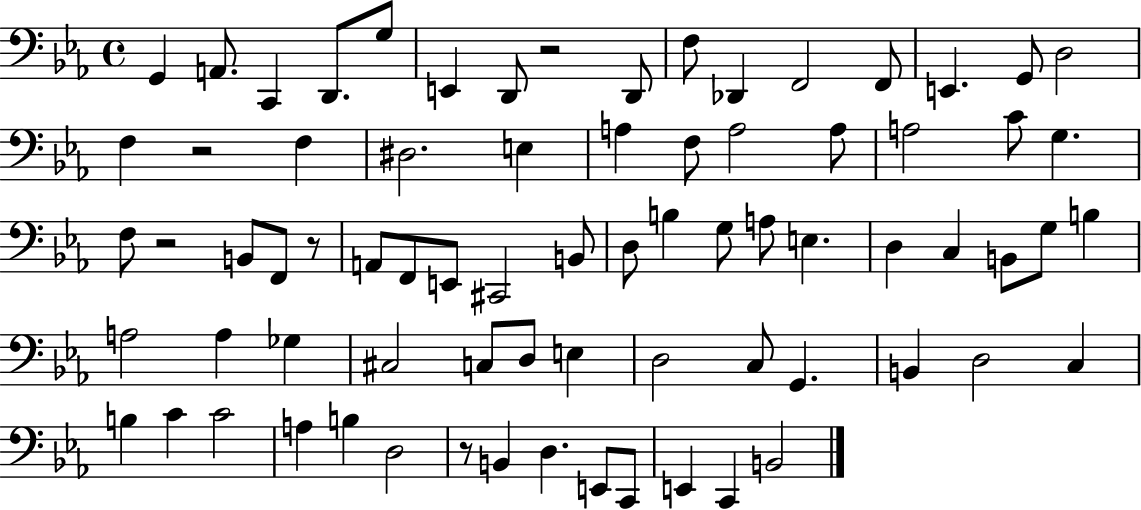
{
  \clef bass
  \time 4/4
  \defaultTimeSignature
  \key ees \major
  g,4 a,8. c,4 d,8. g8 | e,4 d,8 r2 d,8 | f8 des,4 f,2 f,8 | e,4. g,8 d2 | \break f4 r2 f4 | dis2. e4 | a4 f8 a2 a8 | a2 c'8 g4. | \break f8 r2 b,8 f,8 r8 | a,8 f,8 e,8 cis,2 b,8 | d8 b4 g8 a8 e4. | d4 c4 b,8 g8 b4 | \break a2 a4 ges4 | cis2 c8 d8 e4 | d2 c8 g,4. | b,4 d2 c4 | \break b4 c'4 c'2 | a4 b4 d2 | r8 b,4 d4. e,8 c,8 | e,4 c,4 b,2 | \break \bar "|."
}